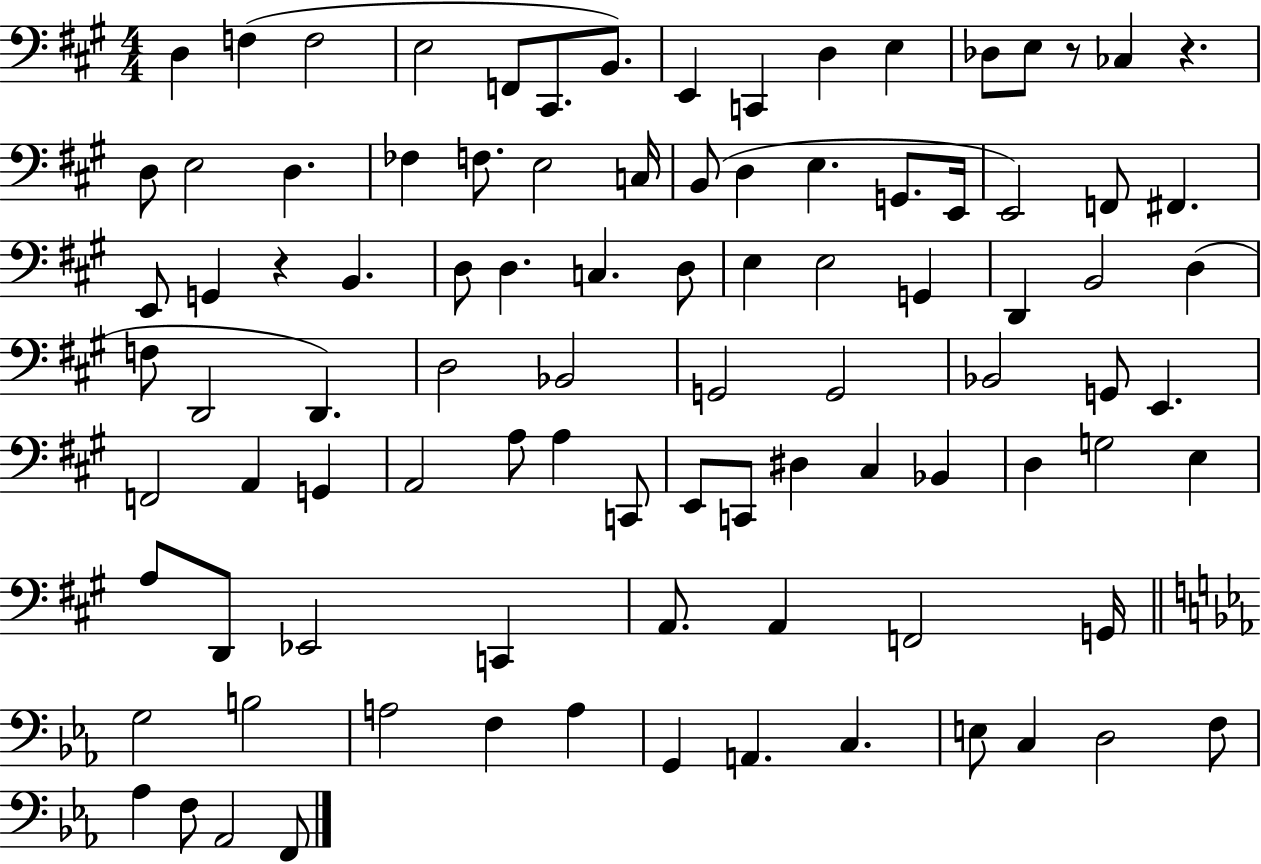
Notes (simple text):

D3/q F3/q F3/h E3/h F2/e C#2/e. B2/e. E2/q C2/q D3/q E3/q Db3/e E3/e R/e Cb3/q R/q. D3/e E3/h D3/q. Fb3/q F3/e. E3/h C3/s B2/e D3/q E3/q. G2/e. E2/s E2/h F2/e F#2/q. E2/e G2/q R/q B2/q. D3/e D3/q. C3/q. D3/e E3/q E3/h G2/q D2/q B2/h D3/q F3/e D2/h D2/q. D3/h Bb2/h G2/h G2/h Bb2/h G2/e E2/q. F2/h A2/q G2/q A2/h A3/e A3/q C2/e E2/e C2/e D#3/q C#3/q Bb2/q D3/q G3/h E3/q A3/e D2/e Eb2/h C2/q A2/e. A2/q F2/h G2/s G3/h B3/h A3/h F3/q A3/q G2/q A2/q. C3/q. E3/e C3/q D3/h F3/e Ab3/q F3/e Ab2/h F2/e